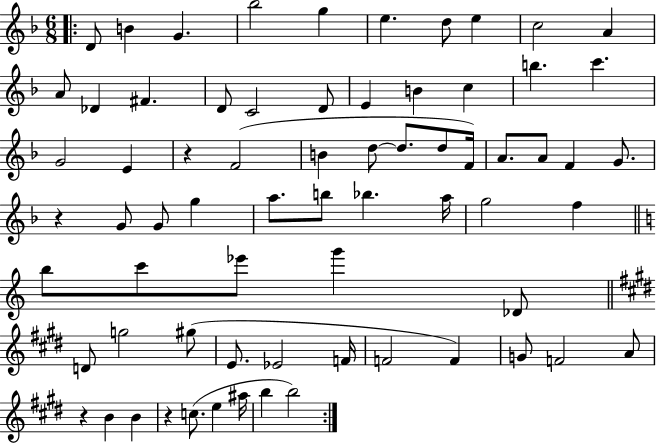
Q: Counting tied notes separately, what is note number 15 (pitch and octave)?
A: C4